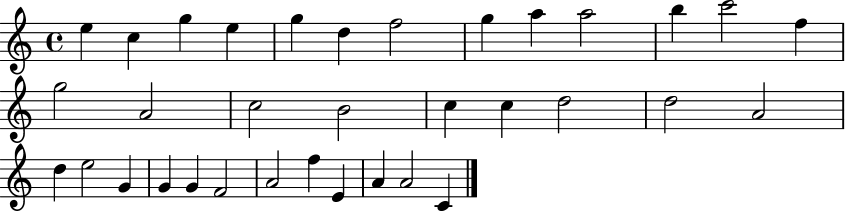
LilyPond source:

{
  \clef treble
  \time 4/4
  \defaultTimeSignature
  \key c \major
  e''4 c''4 g''4 e''4 | g''4 d''4 f''2 | g''4 a''4 a''2 | b''4 c'''2 f''4 | \break g''2 a'2 | c''2 b'2 | c''4 c''4 d''2 | d''2 a'2 | \break d''4 e''2 g'4 | g'4 g'4 f'2 | a'2 f''4 e'4 | a'4 a'2 c'4 | \break \bar "|."
}